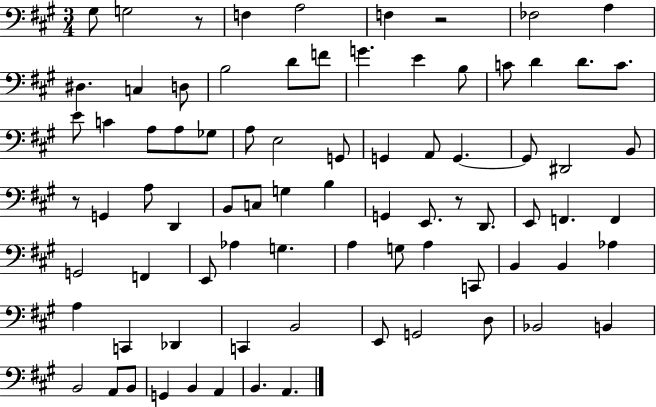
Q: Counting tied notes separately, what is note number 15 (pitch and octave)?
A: E4